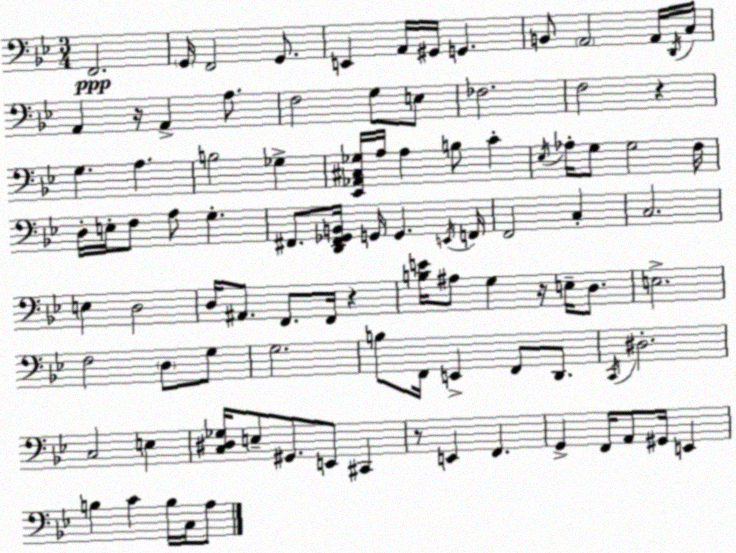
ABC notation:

X:1
T:
M:3/4
L:1/8
K:Bb clef=bass
!ppp!F,,6 | G,,/2 F,,4 G,,3/2 | =E,,2 A,,/2 ^G,,/2 =G,,3 | =B,, A,,4 A,,/2 {/D,,/2} C,/2 |
A,,2 z/2 !accent!A,,2 A,3/2 | F,4 G, =E, | _F,6 | F,4 z2 |
G,3 A,3 | =B,4 !accent!_G,2 | [E,,_A,,^C,_G,]/2 =A,/2 =A,2 =B, .=C2 | {/E,/2} ._A,/2 G, G,4 F,/2 |
.D,/2 .=E,/2 F, A, .G,3 | ^F,,3/2 [D,,^F,,_G,,=B,,]/2 =G,,/2 =G,,3 {/=E,,/2} =F,,/2 | F,,4 .C,2 | C,6 |
=E,2 D,4 | D,/2 ^A,,3/2 F,,3/2 F,,/2 z2 | [=B,=E]/2 ^A, G,2 z/2 !tenuto!=E,/2 D,3/2 | !accent!=E,6 |
F,4 D, G, | G,6 | =B, F,,/2 !accent!=E,,2 F,, D,,3/2 | {/C,,/2} .^D,6 |
C,4 =E,2 | [C,^D,_G,]/2 !tenuto!=E, ^G,,3/2 =E,, ^C,,2 | z =E,,2 F,,3 | !accent!G,,2 F,,/2 A,, ^G,,/2 =E,,2 |
=B,2 C2 =B,/2 C,/2 A, |]